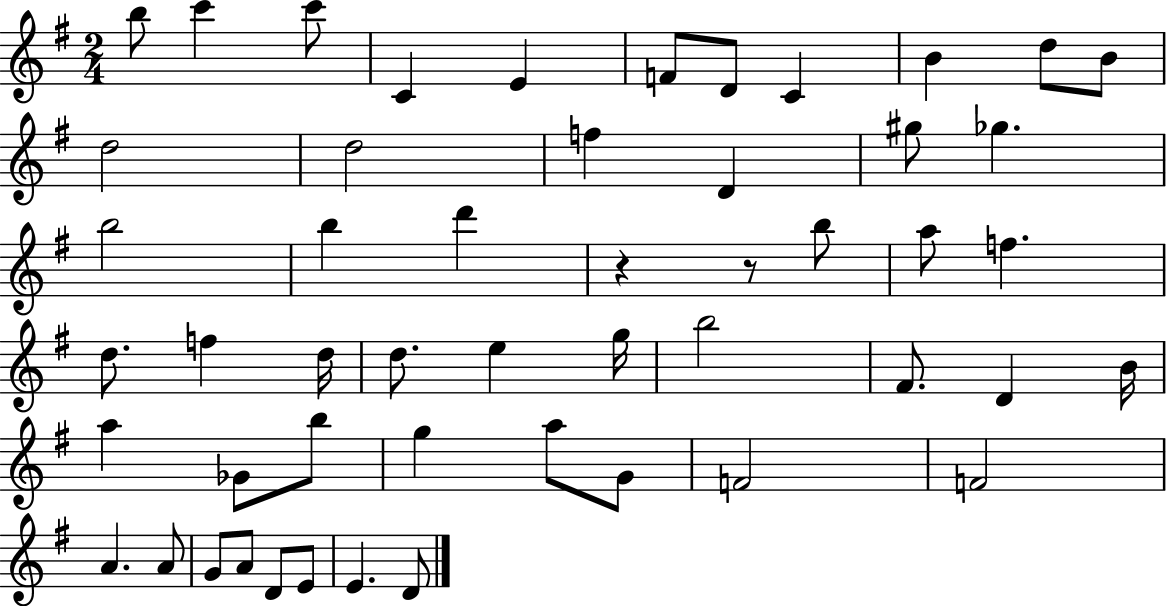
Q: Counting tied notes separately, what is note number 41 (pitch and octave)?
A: F4